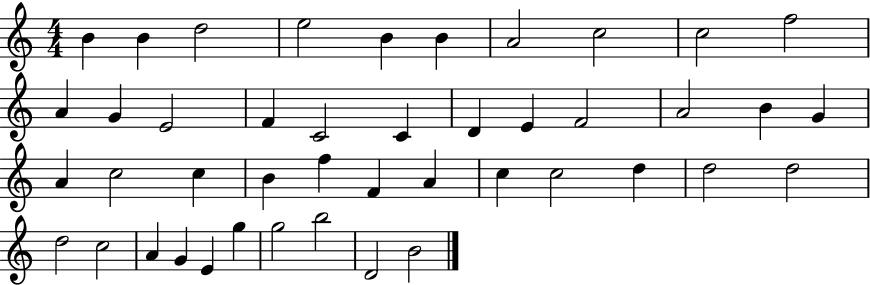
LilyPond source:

{
  \clef treble
  \numericTimeSignature
  \time 4/4
  \key c \major
  b'4 b'4 d''2 | e''2 b'4 b'4 | a'2 c''2 | c''2 f''2 | \break a'4 g'4 e'2 | f'4 c'2 c'4 | d'4 e'4 f'2 | a'2 b'4 g'4 | \break a'4 c''2 c''4 | b'4 f''4 f'4 a'4 | c''4 c''2 d''4 | d''2 d''2 | \break d''2 c''2 | a'4 g'4 e'4 g''4 | g''2 b''2 | d'2 b'2 | \break \bar "|."
}